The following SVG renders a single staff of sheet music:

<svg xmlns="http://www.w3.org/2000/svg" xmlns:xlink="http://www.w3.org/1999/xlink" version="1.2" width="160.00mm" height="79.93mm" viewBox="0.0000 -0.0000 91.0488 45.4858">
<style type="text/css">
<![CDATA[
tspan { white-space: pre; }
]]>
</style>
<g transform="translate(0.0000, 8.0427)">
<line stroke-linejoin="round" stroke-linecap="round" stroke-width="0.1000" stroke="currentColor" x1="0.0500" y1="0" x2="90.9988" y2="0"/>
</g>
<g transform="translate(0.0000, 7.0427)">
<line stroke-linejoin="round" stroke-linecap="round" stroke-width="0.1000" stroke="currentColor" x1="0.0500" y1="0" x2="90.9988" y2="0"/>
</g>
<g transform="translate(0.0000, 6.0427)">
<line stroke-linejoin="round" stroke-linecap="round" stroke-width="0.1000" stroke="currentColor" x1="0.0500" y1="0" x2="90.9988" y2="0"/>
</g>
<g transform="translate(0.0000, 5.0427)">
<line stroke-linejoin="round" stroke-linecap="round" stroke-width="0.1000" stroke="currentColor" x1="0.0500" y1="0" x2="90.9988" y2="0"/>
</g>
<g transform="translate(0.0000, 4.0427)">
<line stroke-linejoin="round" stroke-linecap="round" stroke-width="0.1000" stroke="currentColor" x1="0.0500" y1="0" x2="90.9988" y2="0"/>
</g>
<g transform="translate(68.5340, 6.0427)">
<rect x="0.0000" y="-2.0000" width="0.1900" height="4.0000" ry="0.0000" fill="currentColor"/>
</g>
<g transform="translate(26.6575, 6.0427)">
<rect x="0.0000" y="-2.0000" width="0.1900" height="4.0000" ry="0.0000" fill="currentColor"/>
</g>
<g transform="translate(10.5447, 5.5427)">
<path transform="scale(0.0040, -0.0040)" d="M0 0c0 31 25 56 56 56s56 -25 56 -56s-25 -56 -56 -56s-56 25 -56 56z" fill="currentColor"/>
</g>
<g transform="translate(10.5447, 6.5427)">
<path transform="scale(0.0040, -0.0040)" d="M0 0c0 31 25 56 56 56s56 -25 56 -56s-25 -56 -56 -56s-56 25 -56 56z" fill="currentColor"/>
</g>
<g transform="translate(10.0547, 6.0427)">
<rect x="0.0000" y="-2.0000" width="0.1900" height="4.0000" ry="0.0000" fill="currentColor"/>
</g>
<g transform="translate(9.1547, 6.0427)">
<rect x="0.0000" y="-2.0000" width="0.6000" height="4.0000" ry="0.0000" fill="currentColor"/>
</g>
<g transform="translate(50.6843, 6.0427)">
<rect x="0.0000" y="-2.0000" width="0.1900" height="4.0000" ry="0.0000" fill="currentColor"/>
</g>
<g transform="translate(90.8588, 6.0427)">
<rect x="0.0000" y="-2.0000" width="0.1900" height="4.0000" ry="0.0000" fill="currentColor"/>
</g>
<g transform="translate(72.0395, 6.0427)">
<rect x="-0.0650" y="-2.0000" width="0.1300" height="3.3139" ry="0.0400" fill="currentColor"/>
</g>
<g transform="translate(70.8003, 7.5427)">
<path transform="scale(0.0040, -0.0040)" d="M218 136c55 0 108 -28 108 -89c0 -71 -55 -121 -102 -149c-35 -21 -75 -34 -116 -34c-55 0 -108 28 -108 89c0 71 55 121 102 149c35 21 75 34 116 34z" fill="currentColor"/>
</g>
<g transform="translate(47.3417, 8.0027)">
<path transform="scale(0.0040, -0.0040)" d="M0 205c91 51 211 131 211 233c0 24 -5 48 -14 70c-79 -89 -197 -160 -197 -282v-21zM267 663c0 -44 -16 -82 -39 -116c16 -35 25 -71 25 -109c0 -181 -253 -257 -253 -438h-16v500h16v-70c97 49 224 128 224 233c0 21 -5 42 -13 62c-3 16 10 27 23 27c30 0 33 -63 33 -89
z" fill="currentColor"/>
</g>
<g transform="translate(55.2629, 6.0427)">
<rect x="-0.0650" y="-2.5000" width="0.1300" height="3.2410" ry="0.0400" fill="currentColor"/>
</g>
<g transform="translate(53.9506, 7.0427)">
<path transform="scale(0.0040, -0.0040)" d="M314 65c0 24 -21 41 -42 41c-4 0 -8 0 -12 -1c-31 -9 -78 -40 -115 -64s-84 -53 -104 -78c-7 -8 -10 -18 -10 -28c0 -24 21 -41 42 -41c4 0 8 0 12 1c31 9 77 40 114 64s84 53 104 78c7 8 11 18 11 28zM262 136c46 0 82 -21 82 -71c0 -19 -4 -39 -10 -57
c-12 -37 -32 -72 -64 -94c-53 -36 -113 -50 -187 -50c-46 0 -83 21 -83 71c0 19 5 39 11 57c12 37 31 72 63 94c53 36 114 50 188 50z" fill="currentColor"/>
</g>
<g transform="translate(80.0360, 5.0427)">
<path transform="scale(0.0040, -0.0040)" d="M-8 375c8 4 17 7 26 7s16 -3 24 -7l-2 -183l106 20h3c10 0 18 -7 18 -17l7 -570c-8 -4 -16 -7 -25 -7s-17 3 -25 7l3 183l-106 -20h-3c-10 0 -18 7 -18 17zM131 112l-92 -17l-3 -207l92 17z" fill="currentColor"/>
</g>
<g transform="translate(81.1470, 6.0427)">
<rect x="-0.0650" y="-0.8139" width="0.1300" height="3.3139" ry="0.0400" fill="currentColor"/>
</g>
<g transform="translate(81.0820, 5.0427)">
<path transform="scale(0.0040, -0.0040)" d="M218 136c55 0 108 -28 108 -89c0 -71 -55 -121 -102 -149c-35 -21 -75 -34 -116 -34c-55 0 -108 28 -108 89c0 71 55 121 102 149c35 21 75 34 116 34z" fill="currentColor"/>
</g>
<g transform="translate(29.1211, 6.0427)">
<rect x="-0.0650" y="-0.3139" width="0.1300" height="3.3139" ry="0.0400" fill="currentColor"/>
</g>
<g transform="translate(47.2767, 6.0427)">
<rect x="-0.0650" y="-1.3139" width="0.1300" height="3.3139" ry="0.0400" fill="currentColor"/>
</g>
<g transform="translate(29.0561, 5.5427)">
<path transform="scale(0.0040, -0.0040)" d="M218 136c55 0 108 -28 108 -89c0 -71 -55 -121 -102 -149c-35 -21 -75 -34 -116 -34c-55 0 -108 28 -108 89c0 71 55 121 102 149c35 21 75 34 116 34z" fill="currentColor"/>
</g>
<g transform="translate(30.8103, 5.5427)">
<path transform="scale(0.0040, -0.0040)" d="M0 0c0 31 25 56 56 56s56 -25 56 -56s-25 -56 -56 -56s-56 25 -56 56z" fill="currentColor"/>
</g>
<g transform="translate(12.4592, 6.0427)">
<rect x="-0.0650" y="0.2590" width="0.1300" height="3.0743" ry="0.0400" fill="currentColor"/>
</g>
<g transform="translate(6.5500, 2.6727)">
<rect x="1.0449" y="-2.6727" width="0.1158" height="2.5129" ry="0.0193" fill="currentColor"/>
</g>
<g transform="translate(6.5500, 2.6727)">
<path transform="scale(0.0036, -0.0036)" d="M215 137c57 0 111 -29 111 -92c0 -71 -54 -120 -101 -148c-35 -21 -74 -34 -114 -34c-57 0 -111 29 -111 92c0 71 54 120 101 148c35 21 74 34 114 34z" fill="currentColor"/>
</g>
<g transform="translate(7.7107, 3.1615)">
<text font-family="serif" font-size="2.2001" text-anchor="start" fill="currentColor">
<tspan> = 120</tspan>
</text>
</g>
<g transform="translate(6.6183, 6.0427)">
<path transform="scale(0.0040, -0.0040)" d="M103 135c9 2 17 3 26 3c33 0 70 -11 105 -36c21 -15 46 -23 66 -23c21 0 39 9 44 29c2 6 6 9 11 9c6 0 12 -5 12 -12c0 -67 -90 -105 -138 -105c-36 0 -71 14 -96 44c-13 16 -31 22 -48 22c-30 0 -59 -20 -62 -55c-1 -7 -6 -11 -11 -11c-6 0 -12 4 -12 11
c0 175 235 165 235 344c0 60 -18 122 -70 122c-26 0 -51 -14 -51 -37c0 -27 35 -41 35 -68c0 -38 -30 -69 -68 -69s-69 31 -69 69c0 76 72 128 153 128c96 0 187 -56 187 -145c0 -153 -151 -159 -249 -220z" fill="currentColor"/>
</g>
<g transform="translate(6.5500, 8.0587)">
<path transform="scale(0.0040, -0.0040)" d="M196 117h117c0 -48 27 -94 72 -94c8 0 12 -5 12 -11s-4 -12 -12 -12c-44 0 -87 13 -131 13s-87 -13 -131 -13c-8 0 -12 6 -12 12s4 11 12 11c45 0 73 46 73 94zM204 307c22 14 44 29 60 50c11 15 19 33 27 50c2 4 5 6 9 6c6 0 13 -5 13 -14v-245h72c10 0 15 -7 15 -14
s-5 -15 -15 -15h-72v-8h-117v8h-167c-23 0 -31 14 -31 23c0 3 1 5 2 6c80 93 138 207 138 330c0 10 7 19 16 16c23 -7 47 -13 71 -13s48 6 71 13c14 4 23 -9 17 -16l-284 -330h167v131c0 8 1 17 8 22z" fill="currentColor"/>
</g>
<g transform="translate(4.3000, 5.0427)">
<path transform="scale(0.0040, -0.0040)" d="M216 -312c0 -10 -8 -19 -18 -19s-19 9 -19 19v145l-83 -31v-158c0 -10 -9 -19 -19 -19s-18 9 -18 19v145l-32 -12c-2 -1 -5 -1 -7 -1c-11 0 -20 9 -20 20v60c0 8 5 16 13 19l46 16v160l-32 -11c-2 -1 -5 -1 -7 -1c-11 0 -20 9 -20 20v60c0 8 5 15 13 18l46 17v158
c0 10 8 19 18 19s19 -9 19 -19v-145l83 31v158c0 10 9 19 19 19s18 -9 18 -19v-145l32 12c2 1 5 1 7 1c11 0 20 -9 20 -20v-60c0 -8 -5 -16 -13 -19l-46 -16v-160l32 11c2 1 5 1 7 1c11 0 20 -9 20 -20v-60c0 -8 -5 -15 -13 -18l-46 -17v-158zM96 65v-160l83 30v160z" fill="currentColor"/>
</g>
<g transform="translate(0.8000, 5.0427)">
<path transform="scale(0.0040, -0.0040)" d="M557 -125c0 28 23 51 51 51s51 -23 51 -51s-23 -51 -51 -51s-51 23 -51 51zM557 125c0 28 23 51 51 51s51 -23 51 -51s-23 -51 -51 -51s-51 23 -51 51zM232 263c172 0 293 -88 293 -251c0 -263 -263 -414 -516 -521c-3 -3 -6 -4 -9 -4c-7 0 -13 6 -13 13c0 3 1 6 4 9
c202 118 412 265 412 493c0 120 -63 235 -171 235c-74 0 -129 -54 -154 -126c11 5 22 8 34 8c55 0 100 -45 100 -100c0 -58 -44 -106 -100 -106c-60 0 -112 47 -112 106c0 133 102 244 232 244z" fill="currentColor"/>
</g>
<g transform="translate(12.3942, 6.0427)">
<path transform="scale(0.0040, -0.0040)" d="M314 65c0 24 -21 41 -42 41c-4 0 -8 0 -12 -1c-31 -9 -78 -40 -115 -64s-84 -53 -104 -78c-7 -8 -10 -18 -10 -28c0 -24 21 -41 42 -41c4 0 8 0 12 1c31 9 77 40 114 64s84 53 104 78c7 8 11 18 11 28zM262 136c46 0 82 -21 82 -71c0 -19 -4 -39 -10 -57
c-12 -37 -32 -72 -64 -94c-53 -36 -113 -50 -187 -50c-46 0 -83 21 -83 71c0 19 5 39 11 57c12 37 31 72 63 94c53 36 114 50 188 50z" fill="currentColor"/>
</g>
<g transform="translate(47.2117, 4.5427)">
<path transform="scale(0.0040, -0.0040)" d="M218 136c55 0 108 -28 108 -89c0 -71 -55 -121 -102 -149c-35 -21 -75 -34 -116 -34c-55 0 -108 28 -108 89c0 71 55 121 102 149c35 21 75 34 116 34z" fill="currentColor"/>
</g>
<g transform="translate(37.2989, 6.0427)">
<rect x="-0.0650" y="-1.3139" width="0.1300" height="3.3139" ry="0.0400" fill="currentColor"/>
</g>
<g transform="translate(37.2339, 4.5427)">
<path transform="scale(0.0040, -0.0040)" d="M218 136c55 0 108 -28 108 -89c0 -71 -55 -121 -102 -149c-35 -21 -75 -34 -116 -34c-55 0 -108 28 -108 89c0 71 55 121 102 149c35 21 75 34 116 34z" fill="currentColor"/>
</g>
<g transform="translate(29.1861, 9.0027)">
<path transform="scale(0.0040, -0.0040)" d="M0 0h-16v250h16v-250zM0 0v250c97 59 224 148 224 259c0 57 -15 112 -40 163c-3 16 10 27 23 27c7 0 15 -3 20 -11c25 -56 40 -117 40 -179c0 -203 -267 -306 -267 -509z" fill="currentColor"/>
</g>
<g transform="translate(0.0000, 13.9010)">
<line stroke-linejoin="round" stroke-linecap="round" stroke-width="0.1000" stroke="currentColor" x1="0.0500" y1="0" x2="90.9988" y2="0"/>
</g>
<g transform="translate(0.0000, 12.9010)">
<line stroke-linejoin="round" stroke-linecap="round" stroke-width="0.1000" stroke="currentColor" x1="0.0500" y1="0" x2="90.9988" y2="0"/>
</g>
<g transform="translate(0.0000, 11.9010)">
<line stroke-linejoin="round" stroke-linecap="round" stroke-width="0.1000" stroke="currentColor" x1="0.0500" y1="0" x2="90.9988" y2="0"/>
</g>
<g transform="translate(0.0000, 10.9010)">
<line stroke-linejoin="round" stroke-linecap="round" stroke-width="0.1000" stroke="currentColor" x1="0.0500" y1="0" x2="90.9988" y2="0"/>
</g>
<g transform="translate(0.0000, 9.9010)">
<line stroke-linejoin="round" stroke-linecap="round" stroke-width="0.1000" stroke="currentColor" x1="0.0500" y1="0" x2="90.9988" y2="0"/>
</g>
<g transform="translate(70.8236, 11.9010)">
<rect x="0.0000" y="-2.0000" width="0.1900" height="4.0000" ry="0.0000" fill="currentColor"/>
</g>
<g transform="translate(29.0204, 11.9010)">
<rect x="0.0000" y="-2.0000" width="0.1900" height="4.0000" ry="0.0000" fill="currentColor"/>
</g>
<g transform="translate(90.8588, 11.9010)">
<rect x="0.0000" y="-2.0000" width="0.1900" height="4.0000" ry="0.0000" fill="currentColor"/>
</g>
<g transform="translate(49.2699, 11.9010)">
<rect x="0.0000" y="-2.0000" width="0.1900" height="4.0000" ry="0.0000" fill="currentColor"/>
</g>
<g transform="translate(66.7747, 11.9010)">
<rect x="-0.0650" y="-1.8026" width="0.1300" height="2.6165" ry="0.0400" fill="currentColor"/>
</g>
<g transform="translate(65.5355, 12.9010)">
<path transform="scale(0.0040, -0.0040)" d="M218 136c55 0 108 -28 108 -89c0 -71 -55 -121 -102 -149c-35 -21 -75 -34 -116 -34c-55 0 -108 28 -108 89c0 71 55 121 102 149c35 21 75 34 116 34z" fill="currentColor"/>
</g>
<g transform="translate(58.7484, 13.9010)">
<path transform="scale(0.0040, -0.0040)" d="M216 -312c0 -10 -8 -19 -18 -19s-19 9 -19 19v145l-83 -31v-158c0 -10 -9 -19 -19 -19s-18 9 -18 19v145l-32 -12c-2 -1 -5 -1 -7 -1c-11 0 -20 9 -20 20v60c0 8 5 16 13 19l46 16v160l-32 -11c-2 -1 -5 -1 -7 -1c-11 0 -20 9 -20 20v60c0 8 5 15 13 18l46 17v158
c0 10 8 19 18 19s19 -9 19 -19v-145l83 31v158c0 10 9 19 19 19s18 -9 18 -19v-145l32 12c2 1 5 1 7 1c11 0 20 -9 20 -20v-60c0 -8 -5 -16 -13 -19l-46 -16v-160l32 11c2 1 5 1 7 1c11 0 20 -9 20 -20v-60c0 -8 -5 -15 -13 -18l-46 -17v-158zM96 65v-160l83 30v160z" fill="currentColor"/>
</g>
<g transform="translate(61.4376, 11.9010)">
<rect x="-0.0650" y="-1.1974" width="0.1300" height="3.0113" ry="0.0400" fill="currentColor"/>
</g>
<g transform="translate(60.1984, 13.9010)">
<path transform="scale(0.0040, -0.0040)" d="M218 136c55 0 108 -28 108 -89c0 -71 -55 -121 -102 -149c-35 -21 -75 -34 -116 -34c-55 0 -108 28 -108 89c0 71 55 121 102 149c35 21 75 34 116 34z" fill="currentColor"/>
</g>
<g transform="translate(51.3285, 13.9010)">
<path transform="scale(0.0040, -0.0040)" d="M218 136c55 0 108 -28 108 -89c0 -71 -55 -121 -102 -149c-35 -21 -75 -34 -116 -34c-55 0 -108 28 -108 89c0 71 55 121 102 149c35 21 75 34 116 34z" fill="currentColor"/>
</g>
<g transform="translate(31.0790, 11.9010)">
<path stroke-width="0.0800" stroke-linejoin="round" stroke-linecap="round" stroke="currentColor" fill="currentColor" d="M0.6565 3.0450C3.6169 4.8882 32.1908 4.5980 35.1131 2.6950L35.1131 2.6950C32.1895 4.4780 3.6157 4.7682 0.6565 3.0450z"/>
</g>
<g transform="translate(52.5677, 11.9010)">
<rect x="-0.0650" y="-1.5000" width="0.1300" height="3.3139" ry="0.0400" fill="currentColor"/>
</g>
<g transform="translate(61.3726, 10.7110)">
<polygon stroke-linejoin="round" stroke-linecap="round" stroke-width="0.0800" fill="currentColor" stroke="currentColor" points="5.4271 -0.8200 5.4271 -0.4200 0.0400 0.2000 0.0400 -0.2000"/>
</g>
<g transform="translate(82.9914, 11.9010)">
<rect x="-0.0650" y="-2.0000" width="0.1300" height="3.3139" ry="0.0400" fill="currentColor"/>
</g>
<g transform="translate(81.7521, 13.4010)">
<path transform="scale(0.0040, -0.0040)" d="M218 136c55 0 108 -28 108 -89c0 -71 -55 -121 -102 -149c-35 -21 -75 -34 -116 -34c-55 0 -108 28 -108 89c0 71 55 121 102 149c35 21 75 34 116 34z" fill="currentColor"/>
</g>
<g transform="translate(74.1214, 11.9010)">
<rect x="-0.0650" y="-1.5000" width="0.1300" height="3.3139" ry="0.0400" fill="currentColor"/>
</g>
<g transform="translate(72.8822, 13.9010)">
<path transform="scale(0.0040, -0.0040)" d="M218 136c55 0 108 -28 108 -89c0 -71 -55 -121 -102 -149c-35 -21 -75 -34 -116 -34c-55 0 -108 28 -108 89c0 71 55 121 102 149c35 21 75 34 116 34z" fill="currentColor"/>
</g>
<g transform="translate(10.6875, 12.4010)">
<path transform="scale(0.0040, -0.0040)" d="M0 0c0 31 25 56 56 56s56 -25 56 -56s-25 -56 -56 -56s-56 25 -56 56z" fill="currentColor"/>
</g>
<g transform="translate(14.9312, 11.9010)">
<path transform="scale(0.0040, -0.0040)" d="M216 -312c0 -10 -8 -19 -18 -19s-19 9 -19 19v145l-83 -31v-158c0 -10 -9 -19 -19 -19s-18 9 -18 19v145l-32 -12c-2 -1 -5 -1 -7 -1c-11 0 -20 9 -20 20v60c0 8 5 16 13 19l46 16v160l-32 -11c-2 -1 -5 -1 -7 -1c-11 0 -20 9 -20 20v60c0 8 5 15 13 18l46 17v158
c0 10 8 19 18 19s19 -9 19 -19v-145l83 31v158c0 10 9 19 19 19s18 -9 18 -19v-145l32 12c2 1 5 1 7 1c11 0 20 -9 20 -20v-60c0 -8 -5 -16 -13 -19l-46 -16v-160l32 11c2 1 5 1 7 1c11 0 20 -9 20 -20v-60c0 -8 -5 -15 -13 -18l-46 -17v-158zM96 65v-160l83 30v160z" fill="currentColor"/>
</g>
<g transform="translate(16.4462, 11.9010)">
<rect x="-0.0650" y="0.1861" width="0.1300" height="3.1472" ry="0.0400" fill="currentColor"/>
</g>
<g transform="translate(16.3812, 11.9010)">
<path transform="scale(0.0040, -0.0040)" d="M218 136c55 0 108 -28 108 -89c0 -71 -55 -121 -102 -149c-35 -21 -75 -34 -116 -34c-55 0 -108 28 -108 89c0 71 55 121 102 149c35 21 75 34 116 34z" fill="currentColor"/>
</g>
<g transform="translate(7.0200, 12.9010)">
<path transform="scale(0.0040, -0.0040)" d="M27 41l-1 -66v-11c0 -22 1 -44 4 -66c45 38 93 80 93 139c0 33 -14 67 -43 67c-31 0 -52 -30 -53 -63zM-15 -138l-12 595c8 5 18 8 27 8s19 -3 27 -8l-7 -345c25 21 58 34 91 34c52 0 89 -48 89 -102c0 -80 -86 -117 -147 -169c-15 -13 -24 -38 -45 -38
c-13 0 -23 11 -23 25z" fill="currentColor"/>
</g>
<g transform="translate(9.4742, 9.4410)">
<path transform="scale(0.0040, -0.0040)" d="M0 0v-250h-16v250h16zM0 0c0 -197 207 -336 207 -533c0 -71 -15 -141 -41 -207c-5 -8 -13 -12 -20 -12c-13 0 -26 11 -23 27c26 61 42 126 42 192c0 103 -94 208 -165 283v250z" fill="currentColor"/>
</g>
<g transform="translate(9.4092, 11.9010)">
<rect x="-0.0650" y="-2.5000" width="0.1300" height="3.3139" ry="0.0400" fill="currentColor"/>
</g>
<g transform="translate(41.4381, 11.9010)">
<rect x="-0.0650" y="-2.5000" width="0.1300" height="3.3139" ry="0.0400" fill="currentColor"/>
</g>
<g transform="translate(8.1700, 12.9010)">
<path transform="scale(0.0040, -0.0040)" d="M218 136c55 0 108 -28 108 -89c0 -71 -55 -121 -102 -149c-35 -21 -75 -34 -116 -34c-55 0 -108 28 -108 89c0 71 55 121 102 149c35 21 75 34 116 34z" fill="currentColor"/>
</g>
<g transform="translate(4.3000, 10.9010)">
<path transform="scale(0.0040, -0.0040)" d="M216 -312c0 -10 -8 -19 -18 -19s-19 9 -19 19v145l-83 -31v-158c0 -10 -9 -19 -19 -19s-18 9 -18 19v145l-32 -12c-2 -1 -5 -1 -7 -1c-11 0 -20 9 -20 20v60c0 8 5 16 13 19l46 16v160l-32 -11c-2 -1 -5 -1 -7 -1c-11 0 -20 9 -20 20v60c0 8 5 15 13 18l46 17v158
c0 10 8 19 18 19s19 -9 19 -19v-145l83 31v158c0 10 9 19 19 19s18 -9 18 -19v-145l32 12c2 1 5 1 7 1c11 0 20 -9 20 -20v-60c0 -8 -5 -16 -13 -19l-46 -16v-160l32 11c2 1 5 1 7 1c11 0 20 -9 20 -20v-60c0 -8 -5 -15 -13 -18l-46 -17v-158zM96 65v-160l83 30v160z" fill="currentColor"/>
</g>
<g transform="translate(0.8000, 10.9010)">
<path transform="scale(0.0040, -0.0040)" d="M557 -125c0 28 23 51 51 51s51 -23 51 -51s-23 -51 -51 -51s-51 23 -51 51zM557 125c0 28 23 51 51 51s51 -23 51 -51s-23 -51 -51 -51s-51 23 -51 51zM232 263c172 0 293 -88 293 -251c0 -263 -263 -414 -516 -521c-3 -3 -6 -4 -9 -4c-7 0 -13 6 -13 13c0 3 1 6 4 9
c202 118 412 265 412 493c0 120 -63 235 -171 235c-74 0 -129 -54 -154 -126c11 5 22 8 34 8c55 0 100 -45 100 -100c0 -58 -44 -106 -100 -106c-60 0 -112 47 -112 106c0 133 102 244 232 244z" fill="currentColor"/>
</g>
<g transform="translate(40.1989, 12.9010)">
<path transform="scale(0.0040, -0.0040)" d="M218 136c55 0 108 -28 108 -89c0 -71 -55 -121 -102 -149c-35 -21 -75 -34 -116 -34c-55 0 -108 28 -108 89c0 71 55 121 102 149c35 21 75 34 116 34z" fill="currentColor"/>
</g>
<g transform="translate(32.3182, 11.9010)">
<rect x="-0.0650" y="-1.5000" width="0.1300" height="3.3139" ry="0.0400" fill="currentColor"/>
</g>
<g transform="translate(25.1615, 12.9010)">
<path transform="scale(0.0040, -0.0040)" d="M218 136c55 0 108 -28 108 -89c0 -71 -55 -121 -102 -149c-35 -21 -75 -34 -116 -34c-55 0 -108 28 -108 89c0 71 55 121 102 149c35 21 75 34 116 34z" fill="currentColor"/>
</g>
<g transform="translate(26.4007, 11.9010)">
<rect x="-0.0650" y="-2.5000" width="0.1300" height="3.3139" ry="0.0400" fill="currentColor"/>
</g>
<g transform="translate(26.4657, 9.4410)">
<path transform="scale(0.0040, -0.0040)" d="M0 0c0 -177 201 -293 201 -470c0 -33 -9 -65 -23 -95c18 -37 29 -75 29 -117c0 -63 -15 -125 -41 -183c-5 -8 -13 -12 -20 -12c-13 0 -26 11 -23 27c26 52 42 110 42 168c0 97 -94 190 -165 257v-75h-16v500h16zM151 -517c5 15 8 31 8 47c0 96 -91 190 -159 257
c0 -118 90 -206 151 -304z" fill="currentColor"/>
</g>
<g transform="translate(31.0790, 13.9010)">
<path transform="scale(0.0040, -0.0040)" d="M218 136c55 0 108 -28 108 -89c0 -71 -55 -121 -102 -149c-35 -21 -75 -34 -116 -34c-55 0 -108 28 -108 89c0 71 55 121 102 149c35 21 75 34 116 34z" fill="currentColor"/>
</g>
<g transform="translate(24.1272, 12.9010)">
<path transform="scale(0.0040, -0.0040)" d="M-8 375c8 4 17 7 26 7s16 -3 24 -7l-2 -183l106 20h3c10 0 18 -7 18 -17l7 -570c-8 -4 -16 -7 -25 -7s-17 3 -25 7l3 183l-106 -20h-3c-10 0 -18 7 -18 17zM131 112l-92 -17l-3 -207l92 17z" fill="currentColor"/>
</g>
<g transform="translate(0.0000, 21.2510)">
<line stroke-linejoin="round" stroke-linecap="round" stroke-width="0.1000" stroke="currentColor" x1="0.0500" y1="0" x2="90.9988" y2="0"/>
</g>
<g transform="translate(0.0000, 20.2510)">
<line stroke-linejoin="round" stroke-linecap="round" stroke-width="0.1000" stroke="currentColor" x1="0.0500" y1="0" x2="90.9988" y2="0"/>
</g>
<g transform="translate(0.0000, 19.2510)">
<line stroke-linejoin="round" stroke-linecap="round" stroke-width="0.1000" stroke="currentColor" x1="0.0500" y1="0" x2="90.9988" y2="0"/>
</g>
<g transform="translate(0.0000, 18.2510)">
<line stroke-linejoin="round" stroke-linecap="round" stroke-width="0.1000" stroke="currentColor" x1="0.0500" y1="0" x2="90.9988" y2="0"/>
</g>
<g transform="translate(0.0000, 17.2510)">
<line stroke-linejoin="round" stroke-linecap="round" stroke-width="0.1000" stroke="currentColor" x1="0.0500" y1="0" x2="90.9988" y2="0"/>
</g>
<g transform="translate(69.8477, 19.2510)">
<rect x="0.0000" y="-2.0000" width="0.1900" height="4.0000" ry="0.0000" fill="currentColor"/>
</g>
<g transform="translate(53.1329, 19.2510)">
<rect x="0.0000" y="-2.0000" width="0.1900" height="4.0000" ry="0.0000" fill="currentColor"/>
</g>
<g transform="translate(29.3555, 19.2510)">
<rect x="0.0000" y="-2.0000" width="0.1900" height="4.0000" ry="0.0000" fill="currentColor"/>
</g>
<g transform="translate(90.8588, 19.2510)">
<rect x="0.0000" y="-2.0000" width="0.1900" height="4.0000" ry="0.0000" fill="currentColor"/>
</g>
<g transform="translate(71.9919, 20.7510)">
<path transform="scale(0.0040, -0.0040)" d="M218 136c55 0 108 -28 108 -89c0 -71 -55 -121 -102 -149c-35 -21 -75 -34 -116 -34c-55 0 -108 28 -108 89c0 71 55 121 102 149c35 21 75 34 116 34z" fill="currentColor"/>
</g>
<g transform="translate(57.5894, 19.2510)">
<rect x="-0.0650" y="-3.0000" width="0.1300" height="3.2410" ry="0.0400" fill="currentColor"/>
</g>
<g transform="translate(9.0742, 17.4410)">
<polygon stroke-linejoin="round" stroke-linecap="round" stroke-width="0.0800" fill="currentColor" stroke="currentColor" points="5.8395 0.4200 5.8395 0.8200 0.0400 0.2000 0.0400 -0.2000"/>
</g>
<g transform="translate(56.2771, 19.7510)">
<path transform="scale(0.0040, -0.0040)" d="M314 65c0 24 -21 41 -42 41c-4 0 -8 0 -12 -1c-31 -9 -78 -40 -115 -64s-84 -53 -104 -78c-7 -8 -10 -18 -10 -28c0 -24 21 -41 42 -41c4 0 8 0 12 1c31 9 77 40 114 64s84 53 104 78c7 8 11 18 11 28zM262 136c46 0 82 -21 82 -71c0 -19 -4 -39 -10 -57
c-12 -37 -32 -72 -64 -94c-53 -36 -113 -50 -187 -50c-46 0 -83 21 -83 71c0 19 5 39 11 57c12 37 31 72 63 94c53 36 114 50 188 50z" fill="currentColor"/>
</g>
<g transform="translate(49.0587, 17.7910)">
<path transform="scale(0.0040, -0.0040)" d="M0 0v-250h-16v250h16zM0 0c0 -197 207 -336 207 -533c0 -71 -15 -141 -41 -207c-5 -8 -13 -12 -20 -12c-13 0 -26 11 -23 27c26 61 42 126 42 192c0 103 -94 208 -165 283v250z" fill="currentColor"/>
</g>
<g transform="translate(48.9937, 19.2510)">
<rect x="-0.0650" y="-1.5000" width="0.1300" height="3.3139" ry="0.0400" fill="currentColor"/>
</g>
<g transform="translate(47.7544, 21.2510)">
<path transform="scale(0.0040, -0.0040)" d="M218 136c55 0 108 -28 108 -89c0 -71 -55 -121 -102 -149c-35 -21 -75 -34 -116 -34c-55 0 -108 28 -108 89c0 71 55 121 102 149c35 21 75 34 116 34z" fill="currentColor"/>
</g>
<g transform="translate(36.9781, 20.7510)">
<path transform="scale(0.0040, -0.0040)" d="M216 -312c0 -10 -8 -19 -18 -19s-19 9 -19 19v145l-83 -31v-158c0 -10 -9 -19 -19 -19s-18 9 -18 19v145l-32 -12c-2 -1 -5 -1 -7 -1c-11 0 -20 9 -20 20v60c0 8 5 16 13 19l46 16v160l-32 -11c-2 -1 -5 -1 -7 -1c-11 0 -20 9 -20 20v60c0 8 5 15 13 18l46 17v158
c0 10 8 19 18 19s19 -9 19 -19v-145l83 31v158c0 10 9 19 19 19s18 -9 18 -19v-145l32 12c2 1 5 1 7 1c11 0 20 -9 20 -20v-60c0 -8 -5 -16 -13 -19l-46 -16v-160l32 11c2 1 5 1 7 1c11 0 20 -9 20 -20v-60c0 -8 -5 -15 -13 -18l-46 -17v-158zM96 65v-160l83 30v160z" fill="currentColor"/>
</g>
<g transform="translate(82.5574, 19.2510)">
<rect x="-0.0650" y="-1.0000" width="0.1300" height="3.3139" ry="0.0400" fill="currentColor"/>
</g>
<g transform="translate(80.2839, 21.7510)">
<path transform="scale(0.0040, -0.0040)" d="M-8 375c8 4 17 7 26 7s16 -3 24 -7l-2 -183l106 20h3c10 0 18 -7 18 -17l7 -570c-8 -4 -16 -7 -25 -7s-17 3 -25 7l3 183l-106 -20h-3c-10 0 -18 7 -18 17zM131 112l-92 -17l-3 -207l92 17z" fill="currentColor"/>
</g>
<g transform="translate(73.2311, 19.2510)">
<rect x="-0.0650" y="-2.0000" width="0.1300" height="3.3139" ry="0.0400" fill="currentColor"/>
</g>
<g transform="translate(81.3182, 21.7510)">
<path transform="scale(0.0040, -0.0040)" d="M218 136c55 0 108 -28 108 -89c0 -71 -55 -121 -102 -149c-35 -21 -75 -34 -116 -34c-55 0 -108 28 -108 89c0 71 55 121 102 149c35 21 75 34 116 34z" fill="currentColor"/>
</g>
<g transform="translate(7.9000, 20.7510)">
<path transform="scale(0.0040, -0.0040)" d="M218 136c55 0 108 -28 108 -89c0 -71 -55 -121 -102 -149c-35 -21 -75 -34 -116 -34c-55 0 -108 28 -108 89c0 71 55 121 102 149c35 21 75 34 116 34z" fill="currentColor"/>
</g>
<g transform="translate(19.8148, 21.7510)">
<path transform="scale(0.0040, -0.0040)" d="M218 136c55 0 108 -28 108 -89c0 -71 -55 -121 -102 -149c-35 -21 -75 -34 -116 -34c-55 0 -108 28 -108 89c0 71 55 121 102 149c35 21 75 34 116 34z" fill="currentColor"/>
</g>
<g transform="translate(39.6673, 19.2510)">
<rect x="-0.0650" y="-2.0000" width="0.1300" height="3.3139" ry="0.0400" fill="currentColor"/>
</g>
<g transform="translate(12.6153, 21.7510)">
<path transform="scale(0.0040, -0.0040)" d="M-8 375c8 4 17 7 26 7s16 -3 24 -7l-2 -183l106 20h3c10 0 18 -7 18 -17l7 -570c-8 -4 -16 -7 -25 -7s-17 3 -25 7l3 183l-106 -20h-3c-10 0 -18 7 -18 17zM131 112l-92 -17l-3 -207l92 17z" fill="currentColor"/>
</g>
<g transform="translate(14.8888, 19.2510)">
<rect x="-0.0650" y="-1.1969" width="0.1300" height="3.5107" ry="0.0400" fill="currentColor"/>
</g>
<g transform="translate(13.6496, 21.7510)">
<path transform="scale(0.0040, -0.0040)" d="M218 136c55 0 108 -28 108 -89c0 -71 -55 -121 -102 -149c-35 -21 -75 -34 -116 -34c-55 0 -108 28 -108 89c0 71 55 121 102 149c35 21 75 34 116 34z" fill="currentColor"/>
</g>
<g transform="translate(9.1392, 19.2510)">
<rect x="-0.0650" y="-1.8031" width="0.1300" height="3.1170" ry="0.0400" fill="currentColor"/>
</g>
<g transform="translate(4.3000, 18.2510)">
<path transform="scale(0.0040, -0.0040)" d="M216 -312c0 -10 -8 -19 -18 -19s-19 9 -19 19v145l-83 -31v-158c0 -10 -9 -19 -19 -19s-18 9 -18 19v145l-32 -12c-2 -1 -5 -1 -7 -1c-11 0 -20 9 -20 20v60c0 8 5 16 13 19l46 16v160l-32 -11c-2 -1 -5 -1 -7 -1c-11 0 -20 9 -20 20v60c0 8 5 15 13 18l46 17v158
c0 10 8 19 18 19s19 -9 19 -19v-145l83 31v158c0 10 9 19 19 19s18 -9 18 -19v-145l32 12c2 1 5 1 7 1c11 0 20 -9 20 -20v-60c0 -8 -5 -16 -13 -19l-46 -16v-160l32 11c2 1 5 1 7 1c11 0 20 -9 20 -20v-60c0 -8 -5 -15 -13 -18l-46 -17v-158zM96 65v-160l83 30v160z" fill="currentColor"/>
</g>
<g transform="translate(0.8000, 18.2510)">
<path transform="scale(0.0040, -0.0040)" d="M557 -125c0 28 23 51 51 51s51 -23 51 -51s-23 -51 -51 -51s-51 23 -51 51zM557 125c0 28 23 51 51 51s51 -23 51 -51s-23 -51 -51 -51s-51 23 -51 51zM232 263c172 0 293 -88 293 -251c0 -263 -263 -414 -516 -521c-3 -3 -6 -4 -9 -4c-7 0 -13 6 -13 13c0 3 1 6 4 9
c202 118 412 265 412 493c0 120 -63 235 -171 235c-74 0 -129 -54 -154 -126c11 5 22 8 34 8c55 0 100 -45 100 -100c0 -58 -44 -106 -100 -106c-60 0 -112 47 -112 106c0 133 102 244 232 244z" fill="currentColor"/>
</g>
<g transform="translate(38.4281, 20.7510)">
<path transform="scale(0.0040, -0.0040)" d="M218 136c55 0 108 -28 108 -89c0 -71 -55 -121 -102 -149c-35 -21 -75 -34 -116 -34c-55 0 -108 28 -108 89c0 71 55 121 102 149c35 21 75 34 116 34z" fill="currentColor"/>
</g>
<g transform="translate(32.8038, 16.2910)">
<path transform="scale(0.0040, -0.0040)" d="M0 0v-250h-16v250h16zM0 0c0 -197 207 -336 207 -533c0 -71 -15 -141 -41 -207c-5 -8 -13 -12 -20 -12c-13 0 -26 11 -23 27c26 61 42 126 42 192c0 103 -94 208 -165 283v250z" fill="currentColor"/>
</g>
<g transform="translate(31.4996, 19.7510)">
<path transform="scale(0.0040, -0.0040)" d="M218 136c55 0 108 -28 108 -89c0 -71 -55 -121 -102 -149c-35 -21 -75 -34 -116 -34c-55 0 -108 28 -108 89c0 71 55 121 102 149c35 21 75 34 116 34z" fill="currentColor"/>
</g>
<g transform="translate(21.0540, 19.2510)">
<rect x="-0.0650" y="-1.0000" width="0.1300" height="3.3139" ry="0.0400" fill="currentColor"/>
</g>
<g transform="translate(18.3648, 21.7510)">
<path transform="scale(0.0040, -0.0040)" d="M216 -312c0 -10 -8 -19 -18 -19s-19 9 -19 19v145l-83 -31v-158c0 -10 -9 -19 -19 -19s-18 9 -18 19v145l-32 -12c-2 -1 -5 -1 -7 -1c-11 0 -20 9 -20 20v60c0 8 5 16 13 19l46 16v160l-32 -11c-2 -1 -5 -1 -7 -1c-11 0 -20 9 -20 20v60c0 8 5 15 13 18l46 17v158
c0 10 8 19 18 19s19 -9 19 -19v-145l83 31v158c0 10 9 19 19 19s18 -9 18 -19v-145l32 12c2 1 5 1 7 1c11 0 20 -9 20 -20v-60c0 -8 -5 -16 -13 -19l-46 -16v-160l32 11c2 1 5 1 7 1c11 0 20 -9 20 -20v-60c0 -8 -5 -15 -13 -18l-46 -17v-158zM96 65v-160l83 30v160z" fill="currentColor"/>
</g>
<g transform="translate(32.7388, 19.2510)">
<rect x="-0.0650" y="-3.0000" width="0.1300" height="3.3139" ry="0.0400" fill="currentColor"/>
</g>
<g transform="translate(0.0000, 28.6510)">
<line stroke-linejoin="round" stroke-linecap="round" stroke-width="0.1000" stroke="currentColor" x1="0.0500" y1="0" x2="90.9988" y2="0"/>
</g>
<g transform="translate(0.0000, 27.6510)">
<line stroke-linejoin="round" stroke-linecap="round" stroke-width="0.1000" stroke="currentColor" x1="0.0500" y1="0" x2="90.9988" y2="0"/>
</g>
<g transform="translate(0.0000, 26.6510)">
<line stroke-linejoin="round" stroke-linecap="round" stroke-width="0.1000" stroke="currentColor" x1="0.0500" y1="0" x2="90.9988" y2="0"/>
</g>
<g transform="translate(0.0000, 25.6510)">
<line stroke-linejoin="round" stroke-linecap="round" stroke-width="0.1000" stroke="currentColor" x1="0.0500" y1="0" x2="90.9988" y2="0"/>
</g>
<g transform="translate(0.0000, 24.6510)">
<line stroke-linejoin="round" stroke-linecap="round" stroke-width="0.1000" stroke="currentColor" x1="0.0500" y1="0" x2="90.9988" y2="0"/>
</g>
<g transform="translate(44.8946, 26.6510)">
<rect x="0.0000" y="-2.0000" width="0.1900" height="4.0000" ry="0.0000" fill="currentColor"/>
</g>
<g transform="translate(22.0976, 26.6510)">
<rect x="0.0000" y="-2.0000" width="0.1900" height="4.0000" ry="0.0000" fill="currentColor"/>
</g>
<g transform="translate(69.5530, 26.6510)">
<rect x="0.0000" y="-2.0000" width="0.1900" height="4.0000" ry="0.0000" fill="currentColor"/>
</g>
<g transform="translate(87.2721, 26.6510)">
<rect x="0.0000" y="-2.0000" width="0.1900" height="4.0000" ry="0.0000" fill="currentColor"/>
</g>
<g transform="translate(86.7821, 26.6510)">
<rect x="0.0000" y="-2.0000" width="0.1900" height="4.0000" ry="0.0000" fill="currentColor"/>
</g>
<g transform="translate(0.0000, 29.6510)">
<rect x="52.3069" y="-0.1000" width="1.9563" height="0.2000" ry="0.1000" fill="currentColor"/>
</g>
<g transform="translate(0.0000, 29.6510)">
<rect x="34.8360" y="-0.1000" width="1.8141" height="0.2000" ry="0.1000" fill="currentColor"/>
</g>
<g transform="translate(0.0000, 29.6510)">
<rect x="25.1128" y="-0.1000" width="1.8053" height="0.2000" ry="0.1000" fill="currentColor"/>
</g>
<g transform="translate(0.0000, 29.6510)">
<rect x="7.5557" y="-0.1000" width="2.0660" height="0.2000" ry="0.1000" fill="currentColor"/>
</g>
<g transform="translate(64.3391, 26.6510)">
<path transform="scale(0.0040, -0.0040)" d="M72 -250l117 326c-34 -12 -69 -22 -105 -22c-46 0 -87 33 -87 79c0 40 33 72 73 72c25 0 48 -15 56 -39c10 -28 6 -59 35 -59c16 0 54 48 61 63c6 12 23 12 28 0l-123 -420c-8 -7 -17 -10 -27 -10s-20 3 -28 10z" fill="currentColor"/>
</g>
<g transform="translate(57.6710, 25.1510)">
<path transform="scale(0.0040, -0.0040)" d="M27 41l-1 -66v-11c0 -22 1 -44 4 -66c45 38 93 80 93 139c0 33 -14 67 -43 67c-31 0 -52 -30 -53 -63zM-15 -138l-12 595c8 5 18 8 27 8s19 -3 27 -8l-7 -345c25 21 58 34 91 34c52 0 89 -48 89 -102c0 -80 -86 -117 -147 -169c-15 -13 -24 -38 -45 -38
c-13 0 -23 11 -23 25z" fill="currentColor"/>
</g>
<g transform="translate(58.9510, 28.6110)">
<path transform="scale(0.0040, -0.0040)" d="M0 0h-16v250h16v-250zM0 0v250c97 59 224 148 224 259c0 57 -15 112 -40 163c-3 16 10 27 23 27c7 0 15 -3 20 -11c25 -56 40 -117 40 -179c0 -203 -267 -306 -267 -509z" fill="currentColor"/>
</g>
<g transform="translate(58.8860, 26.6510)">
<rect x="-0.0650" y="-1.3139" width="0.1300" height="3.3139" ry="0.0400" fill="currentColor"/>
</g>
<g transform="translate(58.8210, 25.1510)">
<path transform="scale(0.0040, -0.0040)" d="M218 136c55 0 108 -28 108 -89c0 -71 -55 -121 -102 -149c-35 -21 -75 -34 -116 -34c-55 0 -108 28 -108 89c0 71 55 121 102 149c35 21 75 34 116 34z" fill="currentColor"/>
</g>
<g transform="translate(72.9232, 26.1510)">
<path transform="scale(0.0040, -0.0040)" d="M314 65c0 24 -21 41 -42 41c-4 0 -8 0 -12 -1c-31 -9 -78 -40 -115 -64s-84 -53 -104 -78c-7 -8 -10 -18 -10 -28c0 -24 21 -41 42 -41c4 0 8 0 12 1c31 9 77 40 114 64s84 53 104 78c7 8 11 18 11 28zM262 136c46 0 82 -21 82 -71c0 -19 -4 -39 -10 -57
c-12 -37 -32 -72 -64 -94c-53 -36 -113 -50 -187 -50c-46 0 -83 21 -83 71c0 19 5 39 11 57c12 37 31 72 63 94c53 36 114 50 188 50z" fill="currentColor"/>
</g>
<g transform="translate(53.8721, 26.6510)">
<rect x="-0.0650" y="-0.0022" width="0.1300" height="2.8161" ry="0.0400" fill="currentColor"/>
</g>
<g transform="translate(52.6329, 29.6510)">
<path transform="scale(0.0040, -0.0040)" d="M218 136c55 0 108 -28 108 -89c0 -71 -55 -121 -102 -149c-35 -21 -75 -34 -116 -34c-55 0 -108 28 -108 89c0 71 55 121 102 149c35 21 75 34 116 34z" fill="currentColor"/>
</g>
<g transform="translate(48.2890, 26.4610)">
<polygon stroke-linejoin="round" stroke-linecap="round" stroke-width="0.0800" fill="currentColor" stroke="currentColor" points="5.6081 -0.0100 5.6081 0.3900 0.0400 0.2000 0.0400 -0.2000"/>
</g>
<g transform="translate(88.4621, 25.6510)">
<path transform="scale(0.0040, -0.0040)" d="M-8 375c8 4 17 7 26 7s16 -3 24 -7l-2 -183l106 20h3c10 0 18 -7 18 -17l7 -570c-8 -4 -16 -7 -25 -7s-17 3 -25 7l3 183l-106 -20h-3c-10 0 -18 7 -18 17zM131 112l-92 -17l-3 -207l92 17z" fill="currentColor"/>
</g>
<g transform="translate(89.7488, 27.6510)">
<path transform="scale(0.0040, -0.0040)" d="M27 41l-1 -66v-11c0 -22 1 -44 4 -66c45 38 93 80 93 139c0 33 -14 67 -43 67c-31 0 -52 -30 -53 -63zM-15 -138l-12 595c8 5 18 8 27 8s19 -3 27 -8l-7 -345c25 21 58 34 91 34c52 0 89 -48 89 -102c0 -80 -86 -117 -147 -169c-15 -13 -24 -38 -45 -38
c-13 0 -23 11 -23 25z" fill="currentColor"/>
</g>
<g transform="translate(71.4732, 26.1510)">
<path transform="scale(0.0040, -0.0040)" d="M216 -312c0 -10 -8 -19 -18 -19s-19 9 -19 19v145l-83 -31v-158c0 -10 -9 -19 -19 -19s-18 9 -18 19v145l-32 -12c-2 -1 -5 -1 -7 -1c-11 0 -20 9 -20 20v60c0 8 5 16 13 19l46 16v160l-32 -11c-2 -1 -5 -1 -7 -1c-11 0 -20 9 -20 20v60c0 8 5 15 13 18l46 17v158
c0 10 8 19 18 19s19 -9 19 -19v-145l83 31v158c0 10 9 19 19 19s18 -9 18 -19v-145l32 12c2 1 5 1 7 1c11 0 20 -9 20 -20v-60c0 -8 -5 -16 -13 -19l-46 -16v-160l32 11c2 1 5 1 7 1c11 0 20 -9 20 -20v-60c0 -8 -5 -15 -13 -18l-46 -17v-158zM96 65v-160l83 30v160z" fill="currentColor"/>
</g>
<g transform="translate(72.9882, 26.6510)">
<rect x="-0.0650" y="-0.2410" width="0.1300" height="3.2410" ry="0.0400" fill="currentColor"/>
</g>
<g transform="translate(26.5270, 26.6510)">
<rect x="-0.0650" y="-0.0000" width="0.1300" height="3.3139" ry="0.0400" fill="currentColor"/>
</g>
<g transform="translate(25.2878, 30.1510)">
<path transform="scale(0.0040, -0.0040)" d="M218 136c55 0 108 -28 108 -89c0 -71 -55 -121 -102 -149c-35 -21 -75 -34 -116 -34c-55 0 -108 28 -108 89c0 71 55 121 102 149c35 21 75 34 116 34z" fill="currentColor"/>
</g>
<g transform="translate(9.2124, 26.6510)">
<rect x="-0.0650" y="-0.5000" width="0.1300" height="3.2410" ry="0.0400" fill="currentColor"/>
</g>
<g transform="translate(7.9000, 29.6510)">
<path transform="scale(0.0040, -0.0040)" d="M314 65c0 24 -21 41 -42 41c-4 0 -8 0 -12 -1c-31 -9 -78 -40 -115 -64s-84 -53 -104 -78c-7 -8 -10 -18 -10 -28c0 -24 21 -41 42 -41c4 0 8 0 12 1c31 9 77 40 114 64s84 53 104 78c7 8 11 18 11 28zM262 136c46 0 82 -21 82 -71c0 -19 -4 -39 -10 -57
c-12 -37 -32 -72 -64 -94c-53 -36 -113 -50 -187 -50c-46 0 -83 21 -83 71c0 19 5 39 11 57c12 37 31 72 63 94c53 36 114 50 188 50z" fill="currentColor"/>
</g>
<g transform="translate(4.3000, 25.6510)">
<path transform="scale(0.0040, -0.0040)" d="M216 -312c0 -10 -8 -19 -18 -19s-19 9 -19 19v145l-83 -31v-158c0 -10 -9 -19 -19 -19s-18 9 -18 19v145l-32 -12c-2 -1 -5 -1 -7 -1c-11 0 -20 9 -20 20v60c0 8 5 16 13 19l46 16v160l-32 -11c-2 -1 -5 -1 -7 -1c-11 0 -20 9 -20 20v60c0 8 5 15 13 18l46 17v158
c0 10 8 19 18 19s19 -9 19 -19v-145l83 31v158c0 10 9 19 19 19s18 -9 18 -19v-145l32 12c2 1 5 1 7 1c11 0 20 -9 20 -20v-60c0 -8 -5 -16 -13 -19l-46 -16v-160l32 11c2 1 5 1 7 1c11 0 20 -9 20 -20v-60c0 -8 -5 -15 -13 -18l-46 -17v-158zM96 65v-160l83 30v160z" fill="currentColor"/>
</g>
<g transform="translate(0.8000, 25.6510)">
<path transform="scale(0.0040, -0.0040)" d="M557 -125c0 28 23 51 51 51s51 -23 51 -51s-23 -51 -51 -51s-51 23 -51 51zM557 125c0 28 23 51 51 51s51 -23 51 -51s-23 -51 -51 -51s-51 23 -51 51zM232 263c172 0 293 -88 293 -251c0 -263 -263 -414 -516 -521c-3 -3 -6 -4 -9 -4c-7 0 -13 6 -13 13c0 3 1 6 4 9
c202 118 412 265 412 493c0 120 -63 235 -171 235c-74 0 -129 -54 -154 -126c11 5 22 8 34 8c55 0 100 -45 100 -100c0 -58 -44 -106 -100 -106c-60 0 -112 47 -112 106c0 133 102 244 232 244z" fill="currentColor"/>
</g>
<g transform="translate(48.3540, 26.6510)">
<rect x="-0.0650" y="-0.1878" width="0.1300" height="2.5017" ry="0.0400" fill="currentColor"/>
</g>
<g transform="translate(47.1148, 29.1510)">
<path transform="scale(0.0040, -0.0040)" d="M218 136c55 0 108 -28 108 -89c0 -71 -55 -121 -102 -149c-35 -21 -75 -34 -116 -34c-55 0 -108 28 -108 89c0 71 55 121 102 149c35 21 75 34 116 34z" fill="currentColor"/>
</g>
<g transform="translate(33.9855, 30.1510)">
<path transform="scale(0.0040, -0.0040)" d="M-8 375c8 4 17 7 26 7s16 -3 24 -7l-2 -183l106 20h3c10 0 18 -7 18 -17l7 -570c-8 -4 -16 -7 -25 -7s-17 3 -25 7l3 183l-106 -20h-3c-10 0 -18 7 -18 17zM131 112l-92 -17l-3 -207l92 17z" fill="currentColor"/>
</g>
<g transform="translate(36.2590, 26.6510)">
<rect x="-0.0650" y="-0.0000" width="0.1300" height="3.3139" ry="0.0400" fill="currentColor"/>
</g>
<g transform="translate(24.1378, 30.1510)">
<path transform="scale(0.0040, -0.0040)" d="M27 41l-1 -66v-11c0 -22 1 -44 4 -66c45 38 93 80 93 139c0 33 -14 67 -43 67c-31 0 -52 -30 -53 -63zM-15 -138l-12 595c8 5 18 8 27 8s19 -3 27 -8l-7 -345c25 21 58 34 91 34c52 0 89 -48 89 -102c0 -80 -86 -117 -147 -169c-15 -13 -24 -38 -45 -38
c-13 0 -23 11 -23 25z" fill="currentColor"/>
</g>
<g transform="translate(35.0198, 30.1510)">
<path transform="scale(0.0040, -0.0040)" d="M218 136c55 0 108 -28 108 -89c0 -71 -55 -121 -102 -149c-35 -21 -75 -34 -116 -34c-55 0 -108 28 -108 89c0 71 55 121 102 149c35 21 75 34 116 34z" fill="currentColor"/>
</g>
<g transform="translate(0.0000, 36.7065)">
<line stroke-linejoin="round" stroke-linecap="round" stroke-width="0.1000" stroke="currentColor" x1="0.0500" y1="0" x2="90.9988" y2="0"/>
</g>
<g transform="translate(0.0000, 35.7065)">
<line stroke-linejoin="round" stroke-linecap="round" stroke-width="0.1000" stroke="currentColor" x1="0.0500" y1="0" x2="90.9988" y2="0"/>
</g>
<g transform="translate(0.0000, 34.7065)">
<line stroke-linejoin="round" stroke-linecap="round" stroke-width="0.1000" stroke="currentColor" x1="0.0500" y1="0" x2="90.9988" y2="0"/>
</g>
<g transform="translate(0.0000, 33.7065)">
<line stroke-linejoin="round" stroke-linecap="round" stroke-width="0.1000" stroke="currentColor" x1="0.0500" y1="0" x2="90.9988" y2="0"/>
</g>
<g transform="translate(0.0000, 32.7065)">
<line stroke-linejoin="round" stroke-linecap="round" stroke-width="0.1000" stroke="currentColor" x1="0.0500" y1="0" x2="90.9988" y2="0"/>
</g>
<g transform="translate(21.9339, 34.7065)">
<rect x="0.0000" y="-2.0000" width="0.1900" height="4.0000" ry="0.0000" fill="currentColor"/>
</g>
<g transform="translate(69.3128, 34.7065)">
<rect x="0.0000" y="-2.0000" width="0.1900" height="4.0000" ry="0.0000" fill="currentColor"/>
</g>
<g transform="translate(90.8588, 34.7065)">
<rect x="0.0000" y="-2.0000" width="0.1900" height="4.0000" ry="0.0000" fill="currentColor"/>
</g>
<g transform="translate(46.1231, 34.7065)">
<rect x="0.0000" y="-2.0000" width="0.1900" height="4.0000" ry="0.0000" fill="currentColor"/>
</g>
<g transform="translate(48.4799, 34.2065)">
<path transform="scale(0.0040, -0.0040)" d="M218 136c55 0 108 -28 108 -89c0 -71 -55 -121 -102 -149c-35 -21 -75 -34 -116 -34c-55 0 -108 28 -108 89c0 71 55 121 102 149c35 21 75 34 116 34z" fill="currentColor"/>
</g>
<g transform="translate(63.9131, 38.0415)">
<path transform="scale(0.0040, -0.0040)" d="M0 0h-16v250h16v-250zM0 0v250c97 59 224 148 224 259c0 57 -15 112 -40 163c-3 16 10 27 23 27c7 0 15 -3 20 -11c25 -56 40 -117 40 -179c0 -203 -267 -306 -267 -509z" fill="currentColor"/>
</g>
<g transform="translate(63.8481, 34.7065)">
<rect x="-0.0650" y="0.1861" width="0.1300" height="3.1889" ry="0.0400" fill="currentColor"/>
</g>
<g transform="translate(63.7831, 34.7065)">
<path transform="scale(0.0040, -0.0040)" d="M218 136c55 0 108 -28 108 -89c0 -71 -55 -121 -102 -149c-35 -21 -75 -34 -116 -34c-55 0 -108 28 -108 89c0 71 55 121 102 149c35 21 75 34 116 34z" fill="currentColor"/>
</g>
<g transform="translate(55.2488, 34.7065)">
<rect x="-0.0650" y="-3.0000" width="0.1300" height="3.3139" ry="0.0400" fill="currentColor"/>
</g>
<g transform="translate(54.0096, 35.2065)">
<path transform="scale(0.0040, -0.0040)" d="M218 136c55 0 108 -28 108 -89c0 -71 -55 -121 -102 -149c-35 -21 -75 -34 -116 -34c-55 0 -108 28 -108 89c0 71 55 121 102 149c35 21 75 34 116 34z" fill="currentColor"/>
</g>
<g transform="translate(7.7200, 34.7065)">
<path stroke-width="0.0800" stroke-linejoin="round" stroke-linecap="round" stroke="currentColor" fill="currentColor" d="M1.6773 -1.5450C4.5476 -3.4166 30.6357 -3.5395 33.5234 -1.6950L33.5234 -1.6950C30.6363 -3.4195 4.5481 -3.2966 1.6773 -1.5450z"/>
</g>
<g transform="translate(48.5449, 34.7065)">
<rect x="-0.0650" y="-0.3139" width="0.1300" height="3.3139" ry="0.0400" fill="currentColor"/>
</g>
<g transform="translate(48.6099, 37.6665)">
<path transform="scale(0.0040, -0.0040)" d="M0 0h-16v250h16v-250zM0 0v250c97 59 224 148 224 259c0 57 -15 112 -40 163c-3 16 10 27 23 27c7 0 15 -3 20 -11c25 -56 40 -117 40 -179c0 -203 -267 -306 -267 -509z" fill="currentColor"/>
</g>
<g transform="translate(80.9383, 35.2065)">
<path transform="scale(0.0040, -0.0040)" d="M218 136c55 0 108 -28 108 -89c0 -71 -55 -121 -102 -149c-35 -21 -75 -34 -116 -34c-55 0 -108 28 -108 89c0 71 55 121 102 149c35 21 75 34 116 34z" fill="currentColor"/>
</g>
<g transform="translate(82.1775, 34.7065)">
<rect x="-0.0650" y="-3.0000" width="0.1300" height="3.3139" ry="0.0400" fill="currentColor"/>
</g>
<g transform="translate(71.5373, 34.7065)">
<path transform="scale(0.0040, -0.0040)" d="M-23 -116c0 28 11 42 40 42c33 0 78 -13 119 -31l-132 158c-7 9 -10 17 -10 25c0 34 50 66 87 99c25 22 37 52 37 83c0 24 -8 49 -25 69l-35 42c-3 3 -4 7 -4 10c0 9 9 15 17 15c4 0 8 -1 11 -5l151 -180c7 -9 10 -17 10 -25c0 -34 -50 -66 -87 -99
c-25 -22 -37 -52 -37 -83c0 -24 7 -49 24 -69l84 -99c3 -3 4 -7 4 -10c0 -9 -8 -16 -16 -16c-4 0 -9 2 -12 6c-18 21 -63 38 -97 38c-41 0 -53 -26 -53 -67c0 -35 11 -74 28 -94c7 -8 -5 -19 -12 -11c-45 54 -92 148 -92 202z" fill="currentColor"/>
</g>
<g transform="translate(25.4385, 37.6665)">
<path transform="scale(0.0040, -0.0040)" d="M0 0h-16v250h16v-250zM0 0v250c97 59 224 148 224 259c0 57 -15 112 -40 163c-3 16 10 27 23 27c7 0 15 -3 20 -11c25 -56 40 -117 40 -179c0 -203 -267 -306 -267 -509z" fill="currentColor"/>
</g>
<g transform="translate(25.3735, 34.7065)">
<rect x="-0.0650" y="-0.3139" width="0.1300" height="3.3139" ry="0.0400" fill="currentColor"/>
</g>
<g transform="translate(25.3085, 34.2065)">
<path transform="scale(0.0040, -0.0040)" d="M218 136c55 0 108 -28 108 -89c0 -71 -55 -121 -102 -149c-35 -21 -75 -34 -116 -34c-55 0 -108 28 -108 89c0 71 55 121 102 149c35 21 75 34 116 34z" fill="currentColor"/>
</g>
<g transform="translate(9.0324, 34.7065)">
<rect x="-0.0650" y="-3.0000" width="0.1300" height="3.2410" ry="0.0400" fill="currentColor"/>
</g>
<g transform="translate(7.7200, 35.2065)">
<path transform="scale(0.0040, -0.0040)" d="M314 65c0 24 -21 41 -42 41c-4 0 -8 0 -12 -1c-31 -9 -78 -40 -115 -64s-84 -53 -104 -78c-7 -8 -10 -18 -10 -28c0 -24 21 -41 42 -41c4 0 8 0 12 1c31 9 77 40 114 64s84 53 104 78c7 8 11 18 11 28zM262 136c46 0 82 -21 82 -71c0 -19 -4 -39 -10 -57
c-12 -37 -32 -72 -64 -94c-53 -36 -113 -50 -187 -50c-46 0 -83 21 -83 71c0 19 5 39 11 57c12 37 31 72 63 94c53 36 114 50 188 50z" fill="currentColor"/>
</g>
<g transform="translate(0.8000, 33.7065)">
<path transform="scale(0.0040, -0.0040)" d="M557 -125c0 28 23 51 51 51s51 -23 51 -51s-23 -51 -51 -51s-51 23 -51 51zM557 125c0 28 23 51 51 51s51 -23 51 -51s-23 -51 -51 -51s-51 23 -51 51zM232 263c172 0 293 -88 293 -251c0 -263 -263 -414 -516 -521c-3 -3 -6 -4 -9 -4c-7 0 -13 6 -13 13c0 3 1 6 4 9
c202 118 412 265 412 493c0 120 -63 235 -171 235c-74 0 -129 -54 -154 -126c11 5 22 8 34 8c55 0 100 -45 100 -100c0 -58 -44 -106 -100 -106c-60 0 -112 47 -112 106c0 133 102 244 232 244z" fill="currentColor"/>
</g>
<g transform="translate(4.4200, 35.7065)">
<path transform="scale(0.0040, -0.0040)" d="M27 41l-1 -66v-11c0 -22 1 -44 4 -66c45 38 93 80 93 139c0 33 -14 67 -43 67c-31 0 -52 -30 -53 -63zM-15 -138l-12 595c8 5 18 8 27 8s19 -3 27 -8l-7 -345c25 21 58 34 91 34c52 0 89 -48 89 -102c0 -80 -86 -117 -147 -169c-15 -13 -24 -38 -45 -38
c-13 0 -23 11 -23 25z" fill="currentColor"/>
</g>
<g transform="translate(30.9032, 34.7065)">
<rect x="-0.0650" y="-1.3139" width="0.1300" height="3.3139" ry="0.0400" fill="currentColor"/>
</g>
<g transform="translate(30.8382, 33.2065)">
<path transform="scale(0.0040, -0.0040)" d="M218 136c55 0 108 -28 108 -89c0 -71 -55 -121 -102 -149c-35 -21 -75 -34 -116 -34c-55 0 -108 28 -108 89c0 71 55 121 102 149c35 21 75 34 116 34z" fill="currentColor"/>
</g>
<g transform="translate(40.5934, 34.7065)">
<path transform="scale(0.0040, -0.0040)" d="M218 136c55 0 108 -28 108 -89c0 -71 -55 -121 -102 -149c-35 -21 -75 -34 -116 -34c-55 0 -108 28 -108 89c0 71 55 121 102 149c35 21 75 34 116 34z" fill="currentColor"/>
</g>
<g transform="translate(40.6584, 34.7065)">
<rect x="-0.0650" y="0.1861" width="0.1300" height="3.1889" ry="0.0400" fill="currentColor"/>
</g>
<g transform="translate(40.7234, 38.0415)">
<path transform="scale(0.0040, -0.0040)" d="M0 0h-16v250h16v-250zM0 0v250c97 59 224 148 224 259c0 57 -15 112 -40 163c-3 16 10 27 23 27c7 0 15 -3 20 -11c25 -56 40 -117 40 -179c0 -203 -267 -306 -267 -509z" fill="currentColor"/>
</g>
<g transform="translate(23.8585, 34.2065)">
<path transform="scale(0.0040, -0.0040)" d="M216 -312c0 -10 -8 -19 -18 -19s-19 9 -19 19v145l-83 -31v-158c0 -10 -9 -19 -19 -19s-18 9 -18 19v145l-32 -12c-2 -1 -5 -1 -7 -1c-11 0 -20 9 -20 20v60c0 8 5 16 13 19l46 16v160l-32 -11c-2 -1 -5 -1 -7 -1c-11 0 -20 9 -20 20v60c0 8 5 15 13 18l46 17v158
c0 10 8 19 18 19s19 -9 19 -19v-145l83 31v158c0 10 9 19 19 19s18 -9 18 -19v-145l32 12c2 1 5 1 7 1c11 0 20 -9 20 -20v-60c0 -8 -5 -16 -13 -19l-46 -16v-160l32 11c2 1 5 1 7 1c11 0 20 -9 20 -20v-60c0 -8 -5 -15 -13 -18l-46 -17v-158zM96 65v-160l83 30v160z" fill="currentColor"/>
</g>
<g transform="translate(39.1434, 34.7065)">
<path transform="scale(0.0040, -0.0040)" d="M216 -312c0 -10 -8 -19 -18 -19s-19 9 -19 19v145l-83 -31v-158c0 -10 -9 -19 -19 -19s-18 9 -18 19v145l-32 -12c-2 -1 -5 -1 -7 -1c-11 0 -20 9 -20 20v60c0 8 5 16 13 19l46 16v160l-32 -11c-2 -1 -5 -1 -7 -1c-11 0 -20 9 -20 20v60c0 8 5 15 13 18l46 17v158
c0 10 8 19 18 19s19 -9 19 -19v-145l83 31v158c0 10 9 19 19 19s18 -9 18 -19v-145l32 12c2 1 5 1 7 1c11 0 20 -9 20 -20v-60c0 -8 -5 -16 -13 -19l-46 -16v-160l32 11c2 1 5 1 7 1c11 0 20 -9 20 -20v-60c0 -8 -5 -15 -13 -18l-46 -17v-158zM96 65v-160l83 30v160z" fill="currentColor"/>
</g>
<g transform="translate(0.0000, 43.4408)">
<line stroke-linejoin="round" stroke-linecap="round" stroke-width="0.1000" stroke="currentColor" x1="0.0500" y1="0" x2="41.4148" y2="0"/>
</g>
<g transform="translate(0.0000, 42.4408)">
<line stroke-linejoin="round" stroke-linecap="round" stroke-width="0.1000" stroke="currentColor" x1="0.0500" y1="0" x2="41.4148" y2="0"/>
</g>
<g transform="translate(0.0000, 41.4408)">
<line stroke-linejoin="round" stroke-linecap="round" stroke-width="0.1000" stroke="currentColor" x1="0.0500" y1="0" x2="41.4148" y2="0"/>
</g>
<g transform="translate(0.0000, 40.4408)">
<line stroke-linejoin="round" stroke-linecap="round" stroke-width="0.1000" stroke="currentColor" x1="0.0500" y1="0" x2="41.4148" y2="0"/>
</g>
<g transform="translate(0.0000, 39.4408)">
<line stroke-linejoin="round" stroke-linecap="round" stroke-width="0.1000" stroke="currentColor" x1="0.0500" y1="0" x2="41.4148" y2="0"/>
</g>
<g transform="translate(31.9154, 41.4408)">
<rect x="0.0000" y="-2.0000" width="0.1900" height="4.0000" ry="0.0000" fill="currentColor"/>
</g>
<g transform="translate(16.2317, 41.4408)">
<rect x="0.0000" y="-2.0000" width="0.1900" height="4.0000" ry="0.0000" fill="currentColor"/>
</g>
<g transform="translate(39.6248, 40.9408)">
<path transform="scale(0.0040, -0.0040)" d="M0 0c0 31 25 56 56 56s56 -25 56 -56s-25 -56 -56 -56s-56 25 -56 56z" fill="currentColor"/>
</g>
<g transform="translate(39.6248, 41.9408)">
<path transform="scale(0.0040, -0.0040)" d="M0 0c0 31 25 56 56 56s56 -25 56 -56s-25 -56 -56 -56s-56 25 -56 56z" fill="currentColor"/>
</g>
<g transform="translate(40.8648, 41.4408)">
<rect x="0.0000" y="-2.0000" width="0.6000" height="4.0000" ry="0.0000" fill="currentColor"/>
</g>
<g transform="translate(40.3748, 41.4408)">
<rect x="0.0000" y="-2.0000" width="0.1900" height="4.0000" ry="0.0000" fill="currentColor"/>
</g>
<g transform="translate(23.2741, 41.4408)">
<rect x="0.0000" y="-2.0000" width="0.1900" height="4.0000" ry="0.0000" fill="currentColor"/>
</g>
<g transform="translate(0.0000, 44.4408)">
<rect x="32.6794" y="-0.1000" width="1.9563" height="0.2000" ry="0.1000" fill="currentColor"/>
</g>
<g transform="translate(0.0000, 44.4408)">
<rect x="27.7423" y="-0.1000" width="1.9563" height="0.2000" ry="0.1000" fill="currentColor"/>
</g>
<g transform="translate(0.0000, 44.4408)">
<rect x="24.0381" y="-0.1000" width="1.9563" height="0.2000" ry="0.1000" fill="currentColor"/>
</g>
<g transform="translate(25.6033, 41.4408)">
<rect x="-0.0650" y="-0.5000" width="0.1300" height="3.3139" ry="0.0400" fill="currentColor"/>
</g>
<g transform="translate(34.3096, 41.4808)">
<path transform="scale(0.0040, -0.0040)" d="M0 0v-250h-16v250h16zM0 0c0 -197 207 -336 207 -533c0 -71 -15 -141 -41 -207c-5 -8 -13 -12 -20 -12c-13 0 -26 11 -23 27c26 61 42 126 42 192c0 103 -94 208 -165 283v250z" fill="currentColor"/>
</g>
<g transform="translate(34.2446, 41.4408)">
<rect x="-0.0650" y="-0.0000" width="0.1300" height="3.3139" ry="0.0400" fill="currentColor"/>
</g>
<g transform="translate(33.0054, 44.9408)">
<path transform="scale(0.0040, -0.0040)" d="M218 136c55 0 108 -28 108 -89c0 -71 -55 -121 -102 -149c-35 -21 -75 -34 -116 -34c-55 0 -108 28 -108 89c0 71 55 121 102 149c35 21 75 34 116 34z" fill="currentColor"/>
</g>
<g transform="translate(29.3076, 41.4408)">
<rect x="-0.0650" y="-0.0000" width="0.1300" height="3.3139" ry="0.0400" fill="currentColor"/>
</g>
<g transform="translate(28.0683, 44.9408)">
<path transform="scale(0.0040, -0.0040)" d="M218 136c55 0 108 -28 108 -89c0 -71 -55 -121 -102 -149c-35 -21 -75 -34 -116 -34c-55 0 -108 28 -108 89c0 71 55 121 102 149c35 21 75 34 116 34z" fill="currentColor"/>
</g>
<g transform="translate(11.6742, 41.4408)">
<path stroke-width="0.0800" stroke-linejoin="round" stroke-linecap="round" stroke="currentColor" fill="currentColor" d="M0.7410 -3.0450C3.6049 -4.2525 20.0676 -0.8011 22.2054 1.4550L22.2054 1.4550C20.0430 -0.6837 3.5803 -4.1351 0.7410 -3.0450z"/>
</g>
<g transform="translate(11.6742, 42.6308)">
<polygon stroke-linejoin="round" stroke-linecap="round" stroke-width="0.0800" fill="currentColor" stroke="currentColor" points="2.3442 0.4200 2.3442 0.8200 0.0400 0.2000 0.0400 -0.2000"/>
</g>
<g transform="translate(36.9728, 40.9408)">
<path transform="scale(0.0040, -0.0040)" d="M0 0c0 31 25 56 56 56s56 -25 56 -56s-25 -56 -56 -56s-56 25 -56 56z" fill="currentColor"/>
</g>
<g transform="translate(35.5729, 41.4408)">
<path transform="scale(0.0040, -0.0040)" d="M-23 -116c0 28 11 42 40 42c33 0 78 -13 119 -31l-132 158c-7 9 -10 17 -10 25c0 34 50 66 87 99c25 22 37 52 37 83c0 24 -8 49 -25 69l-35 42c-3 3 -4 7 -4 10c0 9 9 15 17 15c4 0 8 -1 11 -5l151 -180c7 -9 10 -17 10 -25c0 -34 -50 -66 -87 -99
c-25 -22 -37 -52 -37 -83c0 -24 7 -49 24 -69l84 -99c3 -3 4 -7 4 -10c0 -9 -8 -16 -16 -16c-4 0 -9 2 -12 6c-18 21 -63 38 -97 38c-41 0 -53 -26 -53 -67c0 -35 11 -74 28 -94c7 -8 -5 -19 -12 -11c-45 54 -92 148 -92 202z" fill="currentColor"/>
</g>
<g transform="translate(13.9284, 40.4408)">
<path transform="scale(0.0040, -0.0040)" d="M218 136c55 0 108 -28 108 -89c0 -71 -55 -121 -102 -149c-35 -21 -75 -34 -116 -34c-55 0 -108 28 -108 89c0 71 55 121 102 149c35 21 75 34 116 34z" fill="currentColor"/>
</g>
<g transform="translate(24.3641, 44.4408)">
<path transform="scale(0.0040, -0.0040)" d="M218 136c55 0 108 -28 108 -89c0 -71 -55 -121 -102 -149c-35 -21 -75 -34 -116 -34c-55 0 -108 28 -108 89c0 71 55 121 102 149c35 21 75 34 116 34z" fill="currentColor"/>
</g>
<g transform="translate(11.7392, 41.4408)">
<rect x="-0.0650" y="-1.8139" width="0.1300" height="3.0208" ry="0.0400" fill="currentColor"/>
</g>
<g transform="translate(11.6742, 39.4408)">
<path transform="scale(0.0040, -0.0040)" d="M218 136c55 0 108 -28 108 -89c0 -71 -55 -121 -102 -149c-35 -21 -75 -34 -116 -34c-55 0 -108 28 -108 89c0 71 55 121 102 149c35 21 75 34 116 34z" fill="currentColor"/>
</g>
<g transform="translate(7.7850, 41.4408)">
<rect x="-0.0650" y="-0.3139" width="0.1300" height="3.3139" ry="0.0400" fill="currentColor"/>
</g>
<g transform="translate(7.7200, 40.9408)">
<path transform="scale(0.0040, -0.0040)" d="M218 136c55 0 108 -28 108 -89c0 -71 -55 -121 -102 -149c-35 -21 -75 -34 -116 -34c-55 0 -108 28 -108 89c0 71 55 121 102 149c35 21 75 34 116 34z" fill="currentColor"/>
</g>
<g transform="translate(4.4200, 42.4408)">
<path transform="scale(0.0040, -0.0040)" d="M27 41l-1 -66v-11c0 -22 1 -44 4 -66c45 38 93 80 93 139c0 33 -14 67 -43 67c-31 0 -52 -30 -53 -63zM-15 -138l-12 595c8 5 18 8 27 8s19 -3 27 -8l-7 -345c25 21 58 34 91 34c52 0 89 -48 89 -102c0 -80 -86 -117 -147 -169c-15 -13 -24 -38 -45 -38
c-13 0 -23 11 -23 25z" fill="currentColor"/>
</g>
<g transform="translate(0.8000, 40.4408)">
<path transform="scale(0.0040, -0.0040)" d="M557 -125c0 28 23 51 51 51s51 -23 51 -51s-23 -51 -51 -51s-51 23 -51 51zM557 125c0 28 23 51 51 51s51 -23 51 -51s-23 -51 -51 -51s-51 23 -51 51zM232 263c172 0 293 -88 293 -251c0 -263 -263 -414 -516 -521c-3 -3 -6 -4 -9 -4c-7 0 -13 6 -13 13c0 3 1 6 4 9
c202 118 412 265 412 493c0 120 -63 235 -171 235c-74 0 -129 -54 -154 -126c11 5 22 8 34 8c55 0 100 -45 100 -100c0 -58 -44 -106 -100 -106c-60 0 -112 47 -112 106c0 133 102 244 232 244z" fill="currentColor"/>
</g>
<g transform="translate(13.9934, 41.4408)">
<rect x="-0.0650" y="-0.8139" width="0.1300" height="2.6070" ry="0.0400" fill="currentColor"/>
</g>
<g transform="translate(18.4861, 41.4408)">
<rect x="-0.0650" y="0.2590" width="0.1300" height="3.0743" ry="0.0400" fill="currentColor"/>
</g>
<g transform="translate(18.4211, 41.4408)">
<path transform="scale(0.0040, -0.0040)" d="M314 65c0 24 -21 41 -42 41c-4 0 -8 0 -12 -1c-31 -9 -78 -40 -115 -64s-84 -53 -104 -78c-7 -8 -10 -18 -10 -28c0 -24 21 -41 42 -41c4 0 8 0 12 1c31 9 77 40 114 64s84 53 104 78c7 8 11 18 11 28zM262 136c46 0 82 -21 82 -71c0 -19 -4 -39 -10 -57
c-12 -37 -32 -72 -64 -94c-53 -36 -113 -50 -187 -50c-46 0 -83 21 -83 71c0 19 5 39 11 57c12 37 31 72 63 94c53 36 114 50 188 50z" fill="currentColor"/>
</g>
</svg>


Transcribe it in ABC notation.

X:1
T:
M:2/4
L:1/8
Q:1/4=120
K:G clef=bass
|: D,4 | E,3/2 G,2 G,/2 | B,,4 | A,,2 =F,2 |
_B,,3/2 ^D,2 =B,,/2 | (G,,2 B,,2 | G,,2 ^G,, B,,) | G,,2 A,,2 |
A,, =F,, ^F,,2 | C, ^A,,2 G,, | C,4 | A,,2 =F,,2 |
E,,4 | _D,,2 =D,,2 | F,, E,, _G, z | ^E,4 ||
K:F clef=bass
(C,4 | ^E, G,2 ^D,) | E, C,2 D, | z2 C,2 |
E,2 (A, F, | D,4 | E,,2 D,,2 | D,,) z3 :|